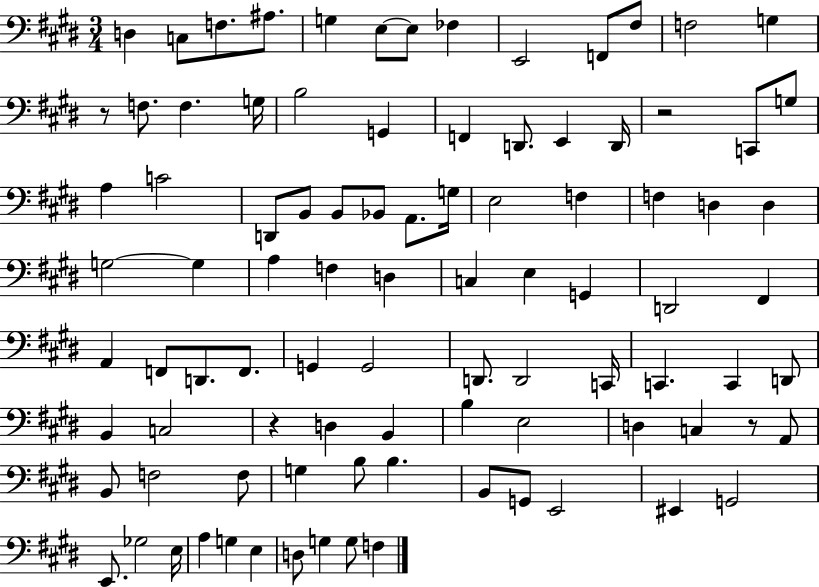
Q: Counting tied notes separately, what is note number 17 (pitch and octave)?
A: B3